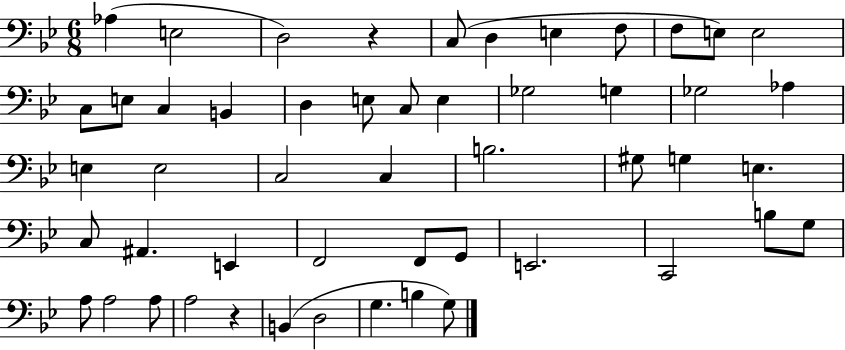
X:1
T:
M:6/8
L:1/8
K:Bb clef=bass
(_A,2 =E,4 | D,4) z2 | (C, D,2 =E,2 F, | F, =E,) =E,4 |
C, =E, C,2 =B,,2 | D,2 =E, C, =E,2 | _G,4 =G,2 | _G,4 _A,2 |
=E,2 =E,4 | C,4 C,2 | =B,6 | ^G, =G,2 =E,3 |
C, ^A,,3 =E,,2 | F,,4 F,, G,, | =E,,6 | C,,4 =B, G, |
A, A,4 A, | A,4 z2 | (=B,,2 D,4 | G,3 =B,2 G,) |]